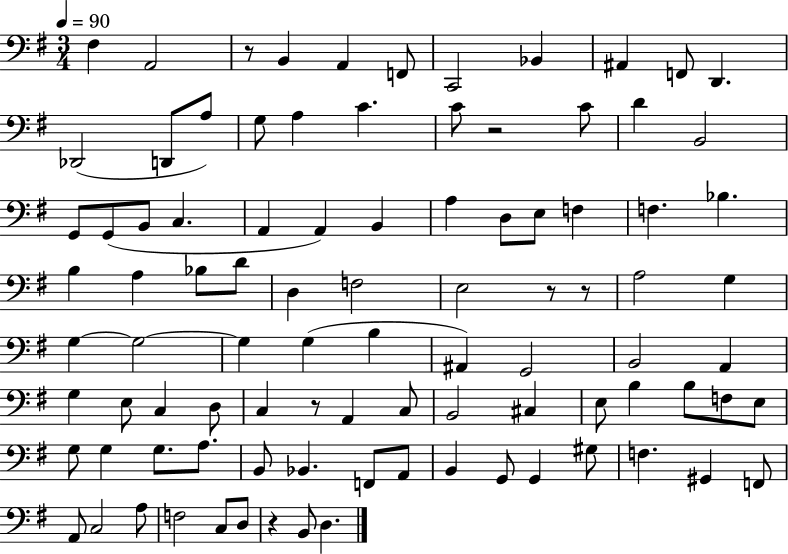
F#3/q A2/h R/e B2/q A2/q F2/e C2/h Bb2/q A#2/q F2/e D2/q. Db2/h D2/e A3/e G3/e A3/q C4/q. C4/e R/h C4/e D4/q B2/h G2/e G2/e B2/e C3/q. A2/q A2/q B2/q A3/q D3/e E3/e F3/q F3/q. Bb3/q. B3/q A3/q Bb3/e D4/e D3/q F3/h E3/h R/e R/e A3/h G3/q G3/q G3/h G3/q G3/q B3/q A#2/q G2/h B2/h A2/q G3/q E3/e C3/q D3/e C3/q R/e A2/q C3/e B2/h C#3/q E3/e B3/q B3/e F3/e E3/e G3/e G3/q G3/e. A3/e. B2/e Bb2/q. F2/e A2/e B2/q G2/e G2/q G#3/e F3/q. G#2/q F2/e A2/e C3/h A3/e F3/h C3/e D3/e R/q B2/e D3/q.